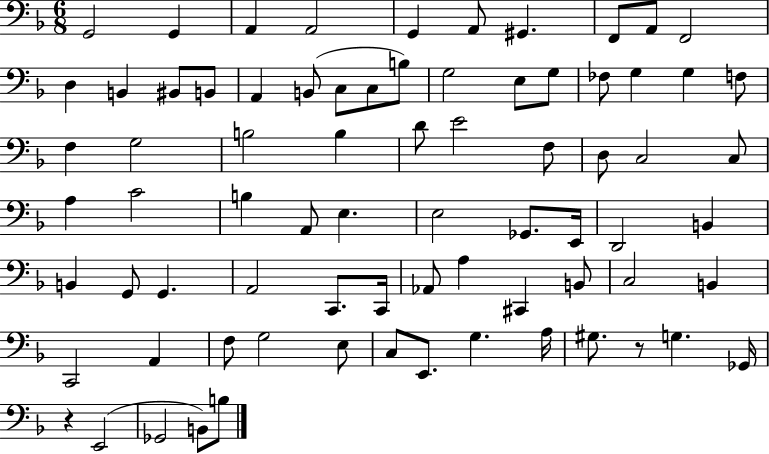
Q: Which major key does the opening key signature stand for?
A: F major